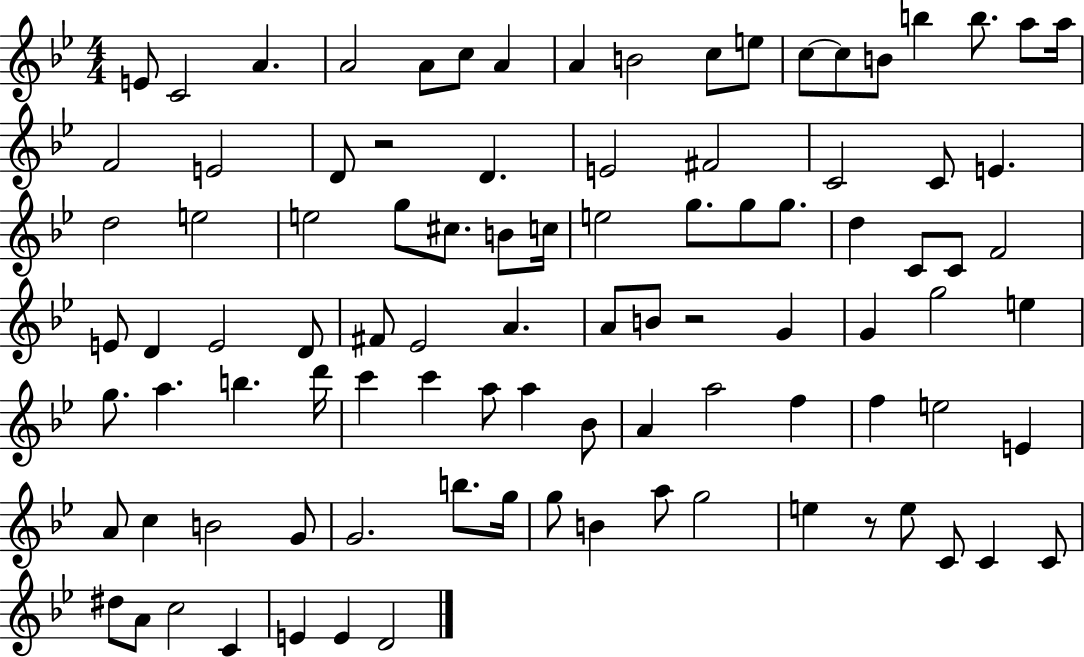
E4/e C4/h A4/q. A4/h A4/e C5/e A4/q A4/q B4/h C5/e E5/e C5/e C5/e B4/e B5/q B5/e. A5/e A5/s F4/h E4/h D4/e R/h D4/q. E4/h F#4/h C4/h C4/e E4/q. D5/h E5/h E5/h G5/e C#5/e. B4/e C5/s E5/h G5/e. G5/e G5/e. D5/q C4/e C4/e F4/h E4/e D4/q E4/h D4/e F#4/e Eb4/h A4/q. A4/e B4/e R/h G4/q G4/q G5/h E5/q G5/e. A5/q. B5/q. D6/s C6/q C6/q A5/e A5/q Bb4/e A4/q A5/h F5/q F5/q E5/h E4/q A4/e C5/q B4/h G4/e G4/h. B5/e. G5/s G5/e B4/q A5/e G5/h E5/q R/e E5/e C4/e C4/q C4/e D#5/e A4/e C5/h C4/q E4/q E4/q D4/h